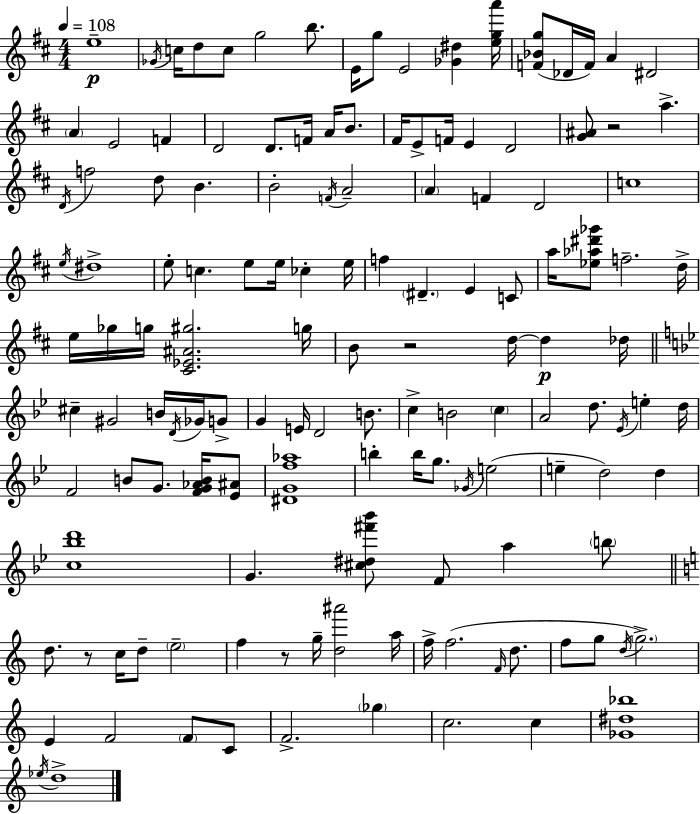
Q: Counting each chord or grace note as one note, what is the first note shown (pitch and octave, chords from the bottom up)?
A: E5